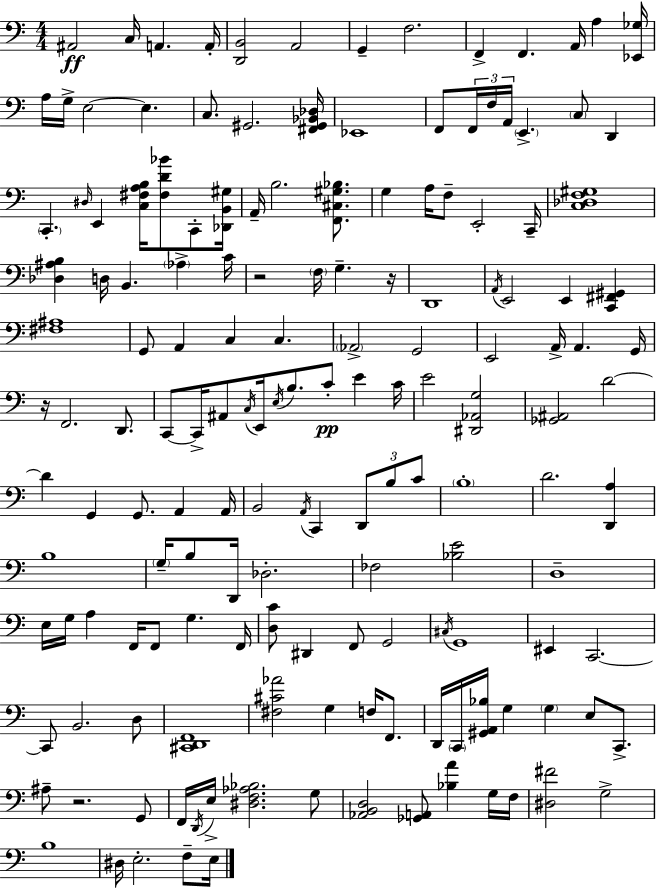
A#2/h C3/s A2/q. A2/s [D2,B2]/h A2/h G2/q F3/h. F2/q F2/q. A2/s A3/q [Eb2,Gb3]/s A3/s G3/s E3/h E3/q. C3/e. G#2/h. [F#2,G#2,Bb2,Db3]/s Eb2/w F2/e 3(F2/s F3/s A2/s) E2/q. C3/e D2/q C2/q. {D#3/s} E2/q [C3,F#3,A3,B3]/s [F#3,D4,Bb4]/e C2/e [Db2,B2,G#3]/s A2/s B3/h. [F2,C#3,G#3,Bb3]/e. G3/q A3/s F3/e E2/h C2/s [C3,Db3,F3,G#3]/w [Db3,A#3,B3]/q D3/s B2/q. Ab3/q C4/s R/h F3/s G3/q. R/s D2/w {A2/s} E2/h E2/q [C2,F#2,G#2]/q [F#3,A#3]/w G2/e A2/q C3/q C3/q. Ab2/h G2/h E2/h A2/s A2/q. G2/s R/s F2/h. D2/e. C2/e C2/s A#2/e {C3/s} E2/s {E3/s} B3/e. C4/e E4/q C4/s E4/h [D#2,Ab2,G3]/h [Gb2,A#2]/h D4/h D4/q G2/q G2/e. A2/q A2/s B2/h {A2/s} C2/q 3(D2/e B3/e C4/e) B3/w D4/h. [D2,A3]/q B3/w G3/s B3/e D2/s Db3/h. Fb3/h [Bb3,E4]/h D3/w E3/s G3/s A3/q F2/s F2/e G3/q. F2/s [D3,C4]/e D#2/q F2/e G2/h {C#3/s} G2/w E#2/q C2/h. C2/e B2/h. D3/e [C#2,D2,F2]/w [F#3,C#4,Ab4]/h G3/q F3/s F2/e. D2/s C2/s [G#2,A2,Bb3]/s G3/q G3/q E3/e C2/e. A#3/e R/h. G2/e F2/s {D2/s} E3/s [D#3,F3,Ab3,Bb3]/h. G3/e [Ab2,B2,D3]/h [Gb2,A2]/e [Bb3,A4]/q G3/s F3/s [D#3,F#4]/h G3/h B3/w D#3/s E3/h. F3/e E3/s